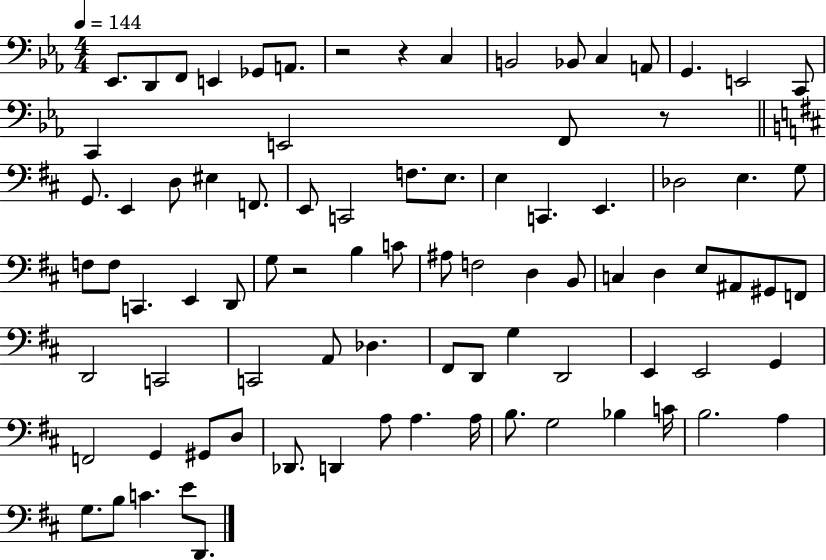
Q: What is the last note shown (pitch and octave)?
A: D2